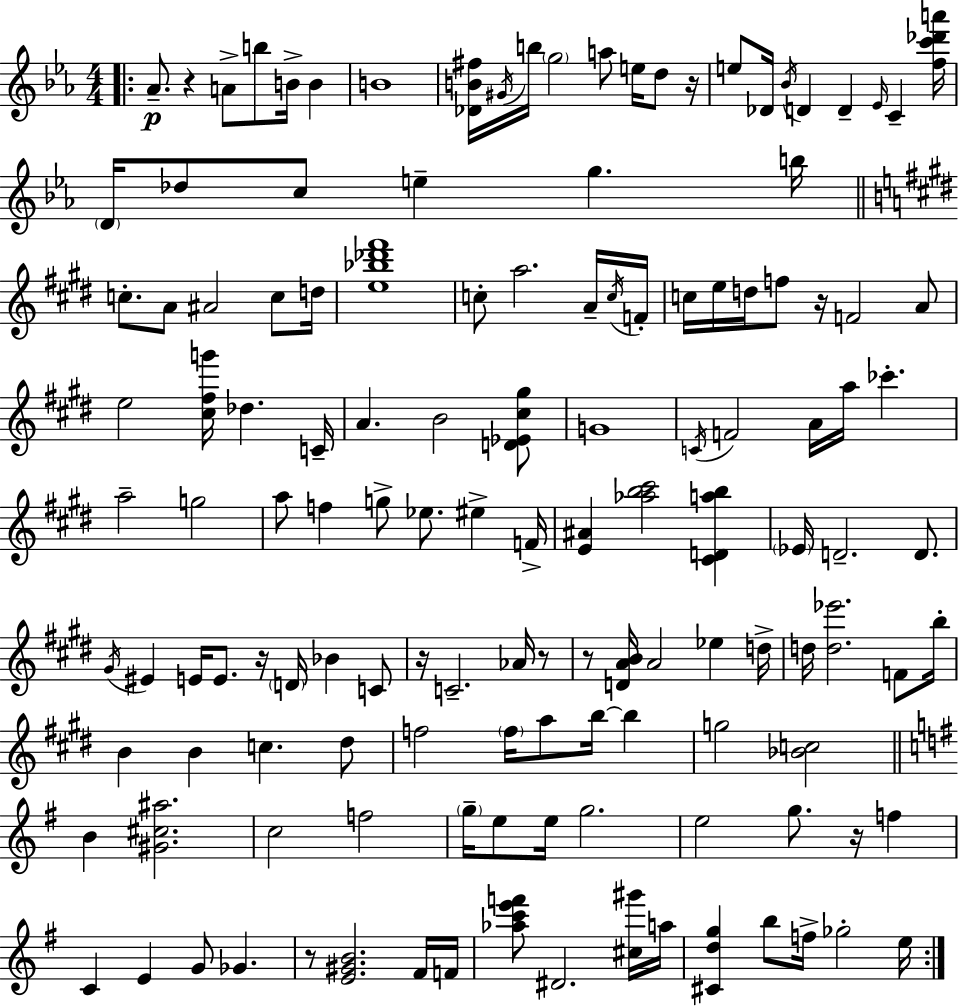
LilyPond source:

{
  \clef treble
  \numericTimeSignature
  \time 4/4
  \key ees \major
  \repeat volta 2 { \bar ".|:" aes'8.--\p r4 a'8-> b''8 b'16-> b'4 | b'1 | <des' b' fis''>16 \acciaccatura { gis'16 } b''16 \parenthesize g''2 a''8 e''16 d''8 r16 | e''8 des'16 \acciaccatura { bes'16 } d'4 d'4-- \grace { ees'16 } c'4-- <f'' c''' des''' a'''>16 | \break \parenthesize d'16 des''8 c''8 e''4-- g''4. b''16 | \bar "||" \break \key e \major c''8.-. a'8 ais'2 c''8 d''16 | <e'' bes'' des''' fis'''>1 | c''8-. a''2. a'16-- \acciaccatura { c''16 } f'16-. | c''16 e''16 d''16 f''8 r16 f'2 a'8 | \break e''2 <cis'' fis'' g'''>16 des''4. c'16-- | a'4. b'2 <d' ees' cis'' gis''>8 | g'1 | \acciaccatura { c'16 } f'2 a'16 a''16 ces'''4.-. | \break a''2-- g''2 | a''8 f''4 g''8-> ees''8. eis''4-> f'16-> | <e' ais'>4 <aes'' b'' cis'''>2 <cis' d' a'' b''>4 | \parenthesize ees'16 d'2.-- d'8. | \break \acciaccatura { gis'16 } eis'4 e'16 e'8. r16 \parenthesize d'16 bes'4 c'8 | r16 c'2.-- aes'16 r8 | r8 <d' a' b'>16 a'2 ees''4 d''16-> | d''16 <d'' ees'''>2. f'8 b''16-. | \break b'4 b'4 c''4. dis''8 | f''2 \parenthesize f''16 a''8 b''16~ b''4 | g''2 <bes' c''>2 | \bar "||" \break \key g \major b'4 <gis' cis'' ais''>2. | c''2 f''2 | \parenthesize g''16-- e''8 e''16 g''2. | e''2 g''8. r16 f''4 | \break c'4 e'4 g'8 ges'4. | r8 <e' gis' b'>2. fis'16 f'16 | <aes'' c''' e''' f'''>8 dis'2. <cis'' gis'''>16 a''16 | <cis' d'' g''>4 b''8 f''16-> ges''2-. e''16 | \break }
}